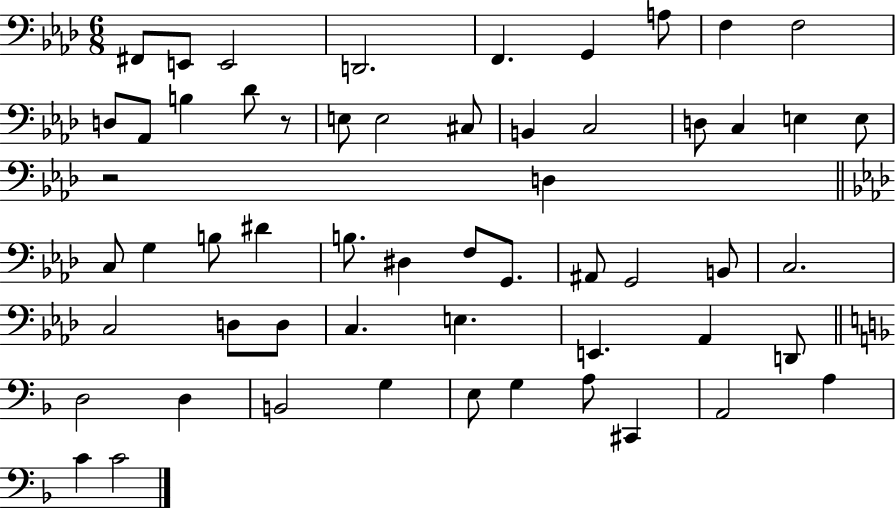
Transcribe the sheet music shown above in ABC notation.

X:1
T:
M:6/8
L:1/8
K:Ab clef=bass
^F,, =E,, =E,,4 | =D,,6 | F,,3 G,,2 =A, | F,2 F,4 |
=D, A,, =B,2 _D z | =E, =E,4 ^C, | =B,,2 C,4 | =D, C,2 =E,2 =E, |
z4 =D,2 ||
K:Ab clef=bass
C, G,2 =B, ^D2 | =B,3/2 ^D,2 F, G,,3/2 | ^A,, G,,4 =B,, | C,6 |
C,4 =D, =D, | C,3 =E,3 | =E,,3 A,,2 =D,, ||
K:F clef=bass
D,4 D,2 | =B,,4 G,2 | E, G,2 A, ^C,,2 | A,,4 A,2 |
C2 C4 |]